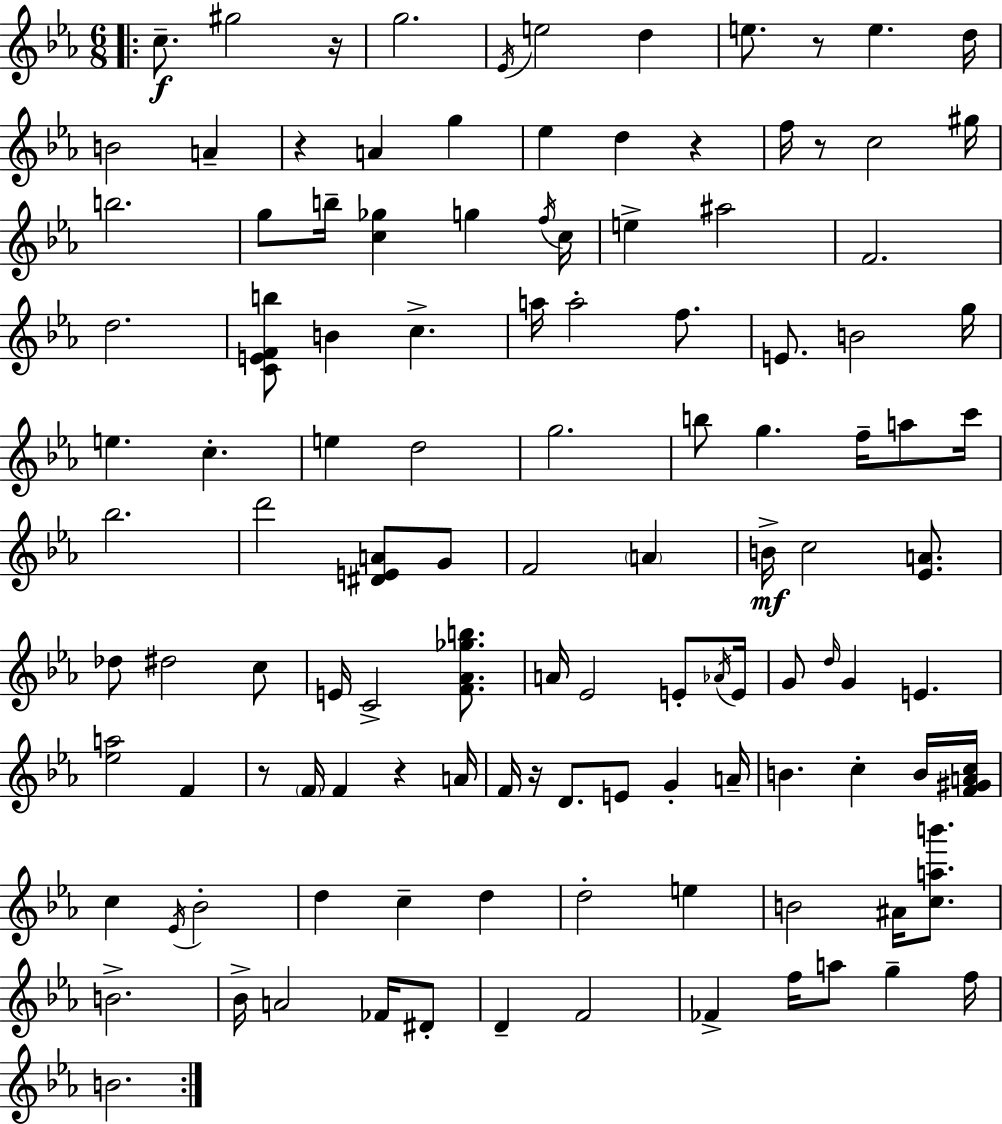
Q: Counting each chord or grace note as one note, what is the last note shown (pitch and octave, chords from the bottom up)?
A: B4